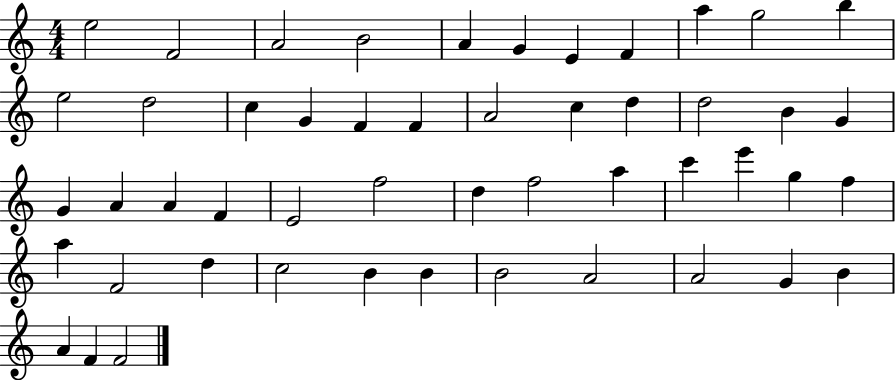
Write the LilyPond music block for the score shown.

{
  \clef treble
  \numericTimeSignature
  \time 4/4
  \key c \major
  e''2 f'2 | a'2 b'2 | a'4 g'4 e'4 f'4 | a''4 g''2 b''4 | \break e''2 d''2 | c''4 g'4 f'4 f'4 | a'2 c''4 d''4 | d''2 b'4 g'4 | \break g'4 a'4 a'4 f'4 | e'2 f''2 | d''4 f''2 a''4 | c'''4 e'''4 g''4 f''4 | \break a''4 f'2 d''4 | c''2 b'4 b'4 | b'2 a'2 | a'2 g'4 b'4 | \break a'4 f'4 f'2 | \bar "|."
}